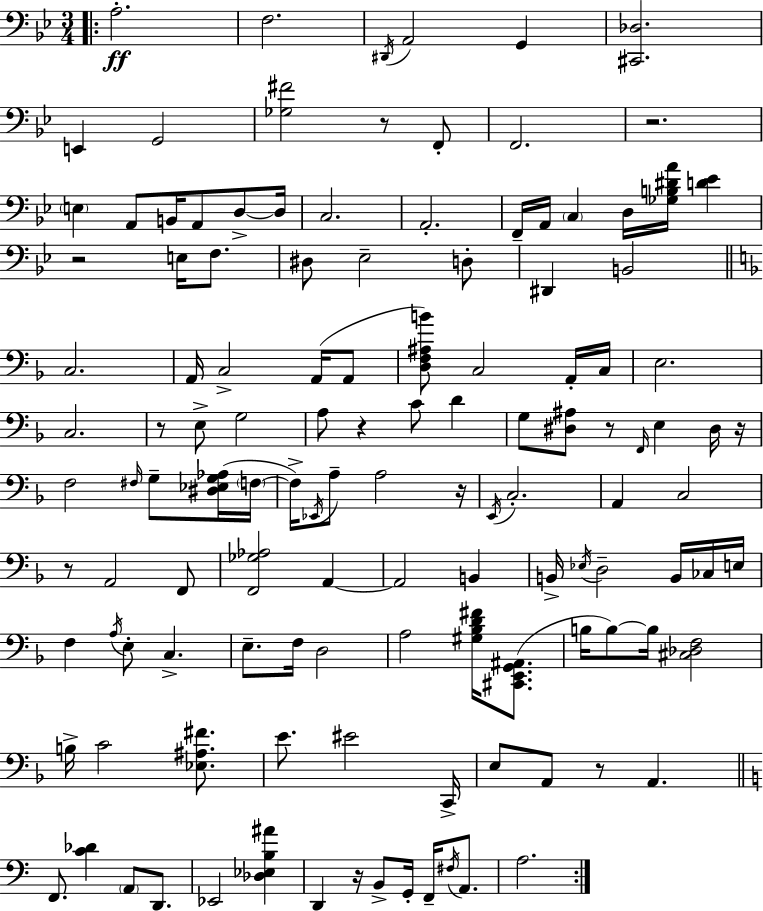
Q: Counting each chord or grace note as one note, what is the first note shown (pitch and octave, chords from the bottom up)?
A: A3